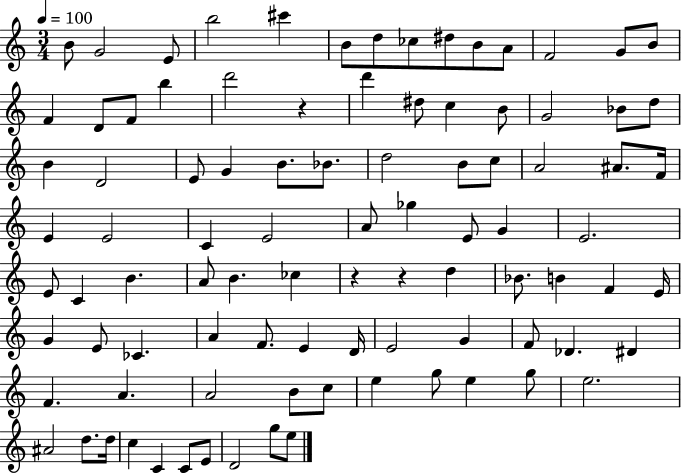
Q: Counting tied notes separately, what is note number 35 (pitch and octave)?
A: C5